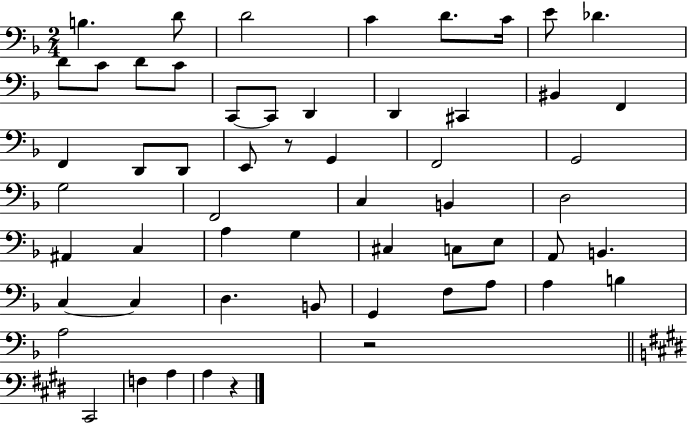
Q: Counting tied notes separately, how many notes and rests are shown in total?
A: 57